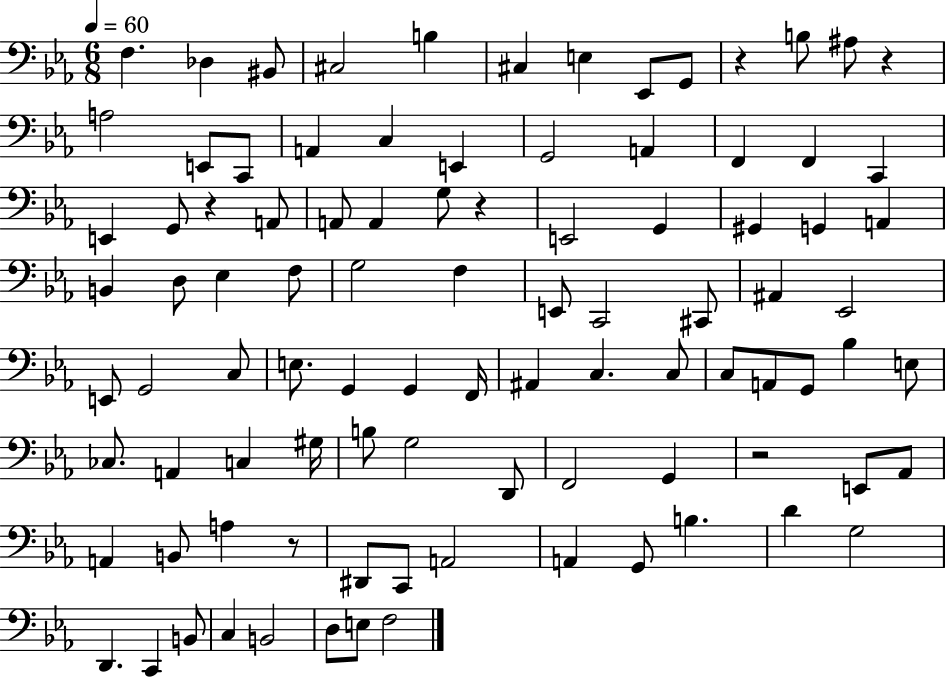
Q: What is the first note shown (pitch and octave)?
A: F3